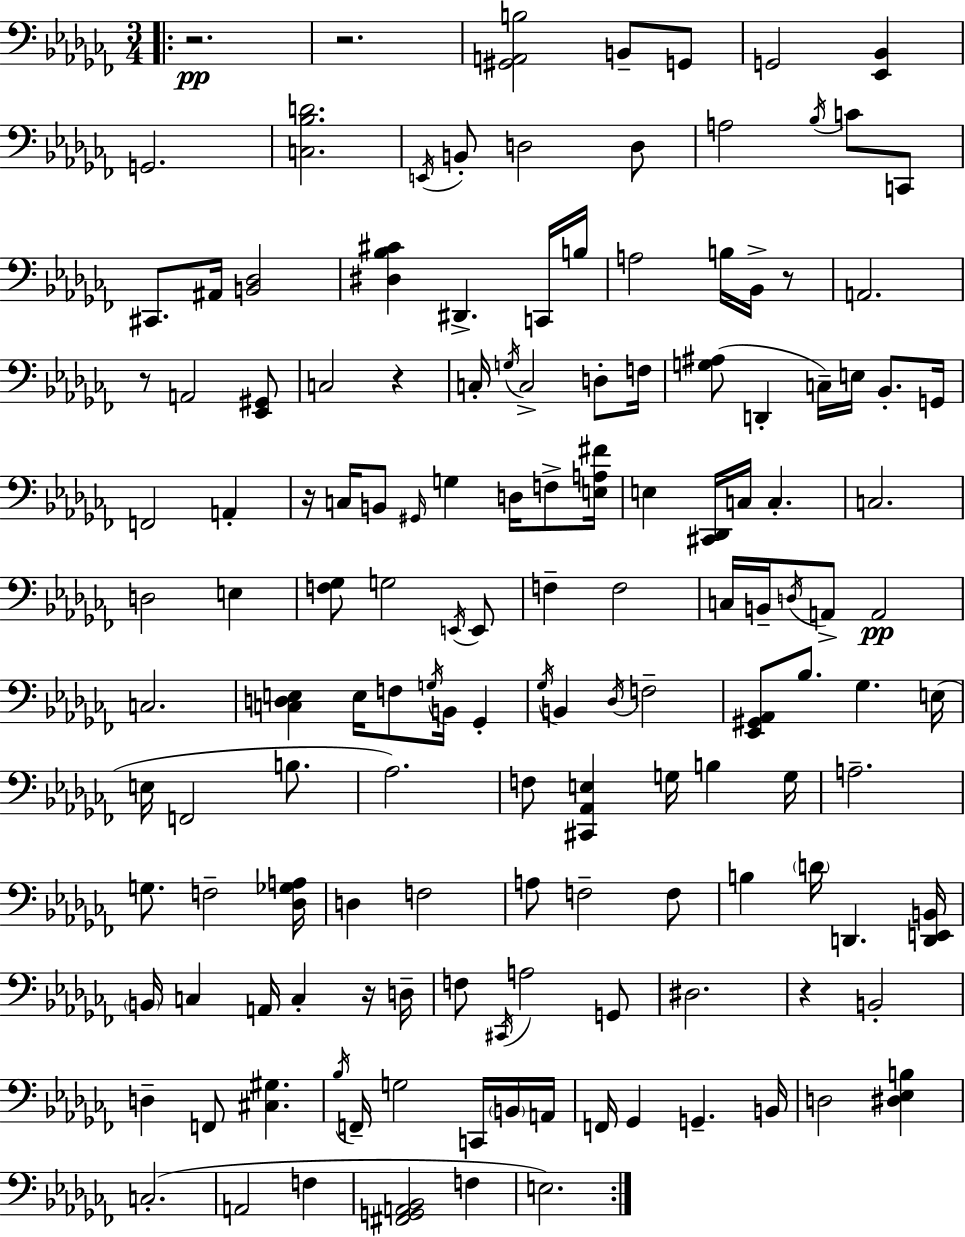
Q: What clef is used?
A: bass